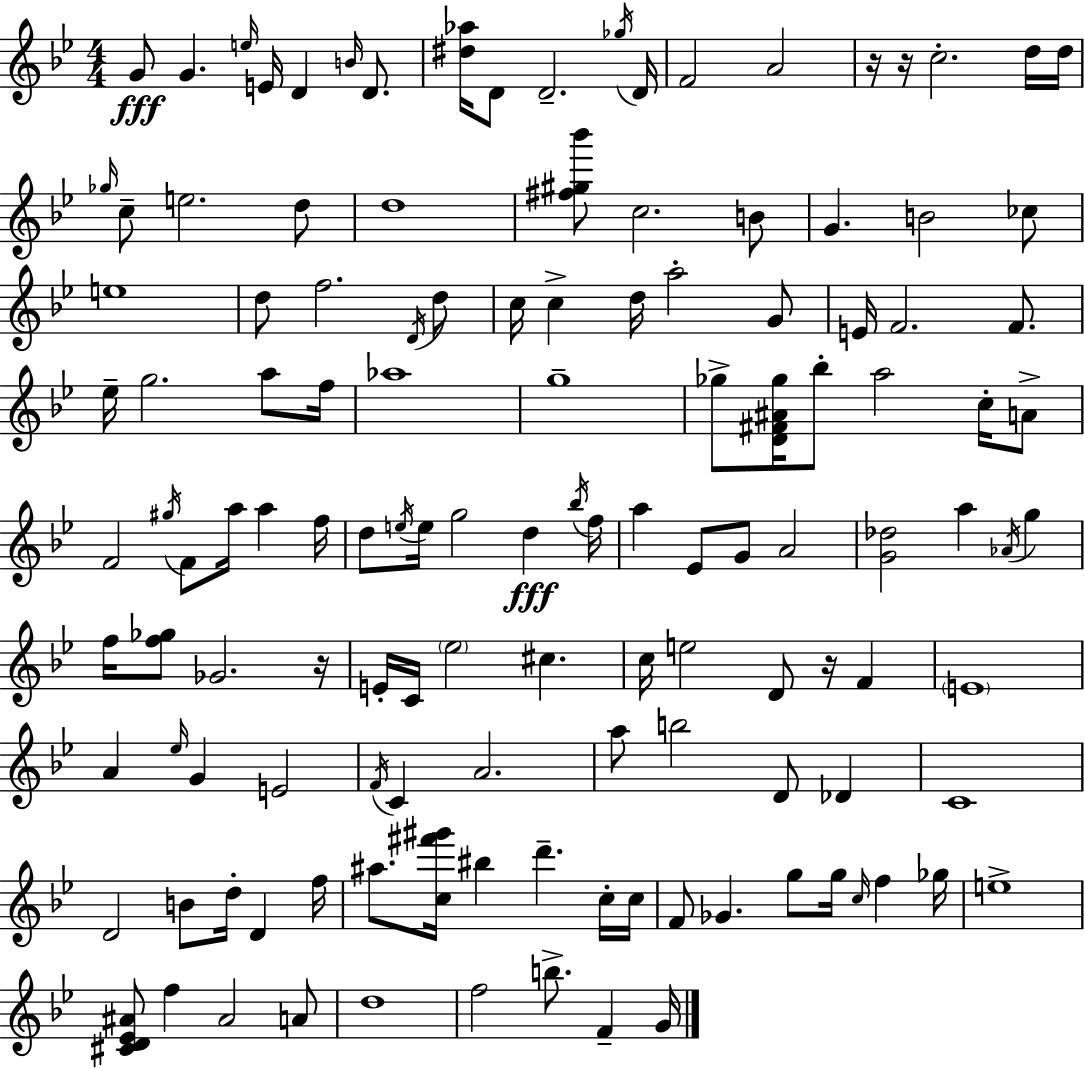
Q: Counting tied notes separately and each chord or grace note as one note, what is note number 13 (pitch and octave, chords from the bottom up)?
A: F4